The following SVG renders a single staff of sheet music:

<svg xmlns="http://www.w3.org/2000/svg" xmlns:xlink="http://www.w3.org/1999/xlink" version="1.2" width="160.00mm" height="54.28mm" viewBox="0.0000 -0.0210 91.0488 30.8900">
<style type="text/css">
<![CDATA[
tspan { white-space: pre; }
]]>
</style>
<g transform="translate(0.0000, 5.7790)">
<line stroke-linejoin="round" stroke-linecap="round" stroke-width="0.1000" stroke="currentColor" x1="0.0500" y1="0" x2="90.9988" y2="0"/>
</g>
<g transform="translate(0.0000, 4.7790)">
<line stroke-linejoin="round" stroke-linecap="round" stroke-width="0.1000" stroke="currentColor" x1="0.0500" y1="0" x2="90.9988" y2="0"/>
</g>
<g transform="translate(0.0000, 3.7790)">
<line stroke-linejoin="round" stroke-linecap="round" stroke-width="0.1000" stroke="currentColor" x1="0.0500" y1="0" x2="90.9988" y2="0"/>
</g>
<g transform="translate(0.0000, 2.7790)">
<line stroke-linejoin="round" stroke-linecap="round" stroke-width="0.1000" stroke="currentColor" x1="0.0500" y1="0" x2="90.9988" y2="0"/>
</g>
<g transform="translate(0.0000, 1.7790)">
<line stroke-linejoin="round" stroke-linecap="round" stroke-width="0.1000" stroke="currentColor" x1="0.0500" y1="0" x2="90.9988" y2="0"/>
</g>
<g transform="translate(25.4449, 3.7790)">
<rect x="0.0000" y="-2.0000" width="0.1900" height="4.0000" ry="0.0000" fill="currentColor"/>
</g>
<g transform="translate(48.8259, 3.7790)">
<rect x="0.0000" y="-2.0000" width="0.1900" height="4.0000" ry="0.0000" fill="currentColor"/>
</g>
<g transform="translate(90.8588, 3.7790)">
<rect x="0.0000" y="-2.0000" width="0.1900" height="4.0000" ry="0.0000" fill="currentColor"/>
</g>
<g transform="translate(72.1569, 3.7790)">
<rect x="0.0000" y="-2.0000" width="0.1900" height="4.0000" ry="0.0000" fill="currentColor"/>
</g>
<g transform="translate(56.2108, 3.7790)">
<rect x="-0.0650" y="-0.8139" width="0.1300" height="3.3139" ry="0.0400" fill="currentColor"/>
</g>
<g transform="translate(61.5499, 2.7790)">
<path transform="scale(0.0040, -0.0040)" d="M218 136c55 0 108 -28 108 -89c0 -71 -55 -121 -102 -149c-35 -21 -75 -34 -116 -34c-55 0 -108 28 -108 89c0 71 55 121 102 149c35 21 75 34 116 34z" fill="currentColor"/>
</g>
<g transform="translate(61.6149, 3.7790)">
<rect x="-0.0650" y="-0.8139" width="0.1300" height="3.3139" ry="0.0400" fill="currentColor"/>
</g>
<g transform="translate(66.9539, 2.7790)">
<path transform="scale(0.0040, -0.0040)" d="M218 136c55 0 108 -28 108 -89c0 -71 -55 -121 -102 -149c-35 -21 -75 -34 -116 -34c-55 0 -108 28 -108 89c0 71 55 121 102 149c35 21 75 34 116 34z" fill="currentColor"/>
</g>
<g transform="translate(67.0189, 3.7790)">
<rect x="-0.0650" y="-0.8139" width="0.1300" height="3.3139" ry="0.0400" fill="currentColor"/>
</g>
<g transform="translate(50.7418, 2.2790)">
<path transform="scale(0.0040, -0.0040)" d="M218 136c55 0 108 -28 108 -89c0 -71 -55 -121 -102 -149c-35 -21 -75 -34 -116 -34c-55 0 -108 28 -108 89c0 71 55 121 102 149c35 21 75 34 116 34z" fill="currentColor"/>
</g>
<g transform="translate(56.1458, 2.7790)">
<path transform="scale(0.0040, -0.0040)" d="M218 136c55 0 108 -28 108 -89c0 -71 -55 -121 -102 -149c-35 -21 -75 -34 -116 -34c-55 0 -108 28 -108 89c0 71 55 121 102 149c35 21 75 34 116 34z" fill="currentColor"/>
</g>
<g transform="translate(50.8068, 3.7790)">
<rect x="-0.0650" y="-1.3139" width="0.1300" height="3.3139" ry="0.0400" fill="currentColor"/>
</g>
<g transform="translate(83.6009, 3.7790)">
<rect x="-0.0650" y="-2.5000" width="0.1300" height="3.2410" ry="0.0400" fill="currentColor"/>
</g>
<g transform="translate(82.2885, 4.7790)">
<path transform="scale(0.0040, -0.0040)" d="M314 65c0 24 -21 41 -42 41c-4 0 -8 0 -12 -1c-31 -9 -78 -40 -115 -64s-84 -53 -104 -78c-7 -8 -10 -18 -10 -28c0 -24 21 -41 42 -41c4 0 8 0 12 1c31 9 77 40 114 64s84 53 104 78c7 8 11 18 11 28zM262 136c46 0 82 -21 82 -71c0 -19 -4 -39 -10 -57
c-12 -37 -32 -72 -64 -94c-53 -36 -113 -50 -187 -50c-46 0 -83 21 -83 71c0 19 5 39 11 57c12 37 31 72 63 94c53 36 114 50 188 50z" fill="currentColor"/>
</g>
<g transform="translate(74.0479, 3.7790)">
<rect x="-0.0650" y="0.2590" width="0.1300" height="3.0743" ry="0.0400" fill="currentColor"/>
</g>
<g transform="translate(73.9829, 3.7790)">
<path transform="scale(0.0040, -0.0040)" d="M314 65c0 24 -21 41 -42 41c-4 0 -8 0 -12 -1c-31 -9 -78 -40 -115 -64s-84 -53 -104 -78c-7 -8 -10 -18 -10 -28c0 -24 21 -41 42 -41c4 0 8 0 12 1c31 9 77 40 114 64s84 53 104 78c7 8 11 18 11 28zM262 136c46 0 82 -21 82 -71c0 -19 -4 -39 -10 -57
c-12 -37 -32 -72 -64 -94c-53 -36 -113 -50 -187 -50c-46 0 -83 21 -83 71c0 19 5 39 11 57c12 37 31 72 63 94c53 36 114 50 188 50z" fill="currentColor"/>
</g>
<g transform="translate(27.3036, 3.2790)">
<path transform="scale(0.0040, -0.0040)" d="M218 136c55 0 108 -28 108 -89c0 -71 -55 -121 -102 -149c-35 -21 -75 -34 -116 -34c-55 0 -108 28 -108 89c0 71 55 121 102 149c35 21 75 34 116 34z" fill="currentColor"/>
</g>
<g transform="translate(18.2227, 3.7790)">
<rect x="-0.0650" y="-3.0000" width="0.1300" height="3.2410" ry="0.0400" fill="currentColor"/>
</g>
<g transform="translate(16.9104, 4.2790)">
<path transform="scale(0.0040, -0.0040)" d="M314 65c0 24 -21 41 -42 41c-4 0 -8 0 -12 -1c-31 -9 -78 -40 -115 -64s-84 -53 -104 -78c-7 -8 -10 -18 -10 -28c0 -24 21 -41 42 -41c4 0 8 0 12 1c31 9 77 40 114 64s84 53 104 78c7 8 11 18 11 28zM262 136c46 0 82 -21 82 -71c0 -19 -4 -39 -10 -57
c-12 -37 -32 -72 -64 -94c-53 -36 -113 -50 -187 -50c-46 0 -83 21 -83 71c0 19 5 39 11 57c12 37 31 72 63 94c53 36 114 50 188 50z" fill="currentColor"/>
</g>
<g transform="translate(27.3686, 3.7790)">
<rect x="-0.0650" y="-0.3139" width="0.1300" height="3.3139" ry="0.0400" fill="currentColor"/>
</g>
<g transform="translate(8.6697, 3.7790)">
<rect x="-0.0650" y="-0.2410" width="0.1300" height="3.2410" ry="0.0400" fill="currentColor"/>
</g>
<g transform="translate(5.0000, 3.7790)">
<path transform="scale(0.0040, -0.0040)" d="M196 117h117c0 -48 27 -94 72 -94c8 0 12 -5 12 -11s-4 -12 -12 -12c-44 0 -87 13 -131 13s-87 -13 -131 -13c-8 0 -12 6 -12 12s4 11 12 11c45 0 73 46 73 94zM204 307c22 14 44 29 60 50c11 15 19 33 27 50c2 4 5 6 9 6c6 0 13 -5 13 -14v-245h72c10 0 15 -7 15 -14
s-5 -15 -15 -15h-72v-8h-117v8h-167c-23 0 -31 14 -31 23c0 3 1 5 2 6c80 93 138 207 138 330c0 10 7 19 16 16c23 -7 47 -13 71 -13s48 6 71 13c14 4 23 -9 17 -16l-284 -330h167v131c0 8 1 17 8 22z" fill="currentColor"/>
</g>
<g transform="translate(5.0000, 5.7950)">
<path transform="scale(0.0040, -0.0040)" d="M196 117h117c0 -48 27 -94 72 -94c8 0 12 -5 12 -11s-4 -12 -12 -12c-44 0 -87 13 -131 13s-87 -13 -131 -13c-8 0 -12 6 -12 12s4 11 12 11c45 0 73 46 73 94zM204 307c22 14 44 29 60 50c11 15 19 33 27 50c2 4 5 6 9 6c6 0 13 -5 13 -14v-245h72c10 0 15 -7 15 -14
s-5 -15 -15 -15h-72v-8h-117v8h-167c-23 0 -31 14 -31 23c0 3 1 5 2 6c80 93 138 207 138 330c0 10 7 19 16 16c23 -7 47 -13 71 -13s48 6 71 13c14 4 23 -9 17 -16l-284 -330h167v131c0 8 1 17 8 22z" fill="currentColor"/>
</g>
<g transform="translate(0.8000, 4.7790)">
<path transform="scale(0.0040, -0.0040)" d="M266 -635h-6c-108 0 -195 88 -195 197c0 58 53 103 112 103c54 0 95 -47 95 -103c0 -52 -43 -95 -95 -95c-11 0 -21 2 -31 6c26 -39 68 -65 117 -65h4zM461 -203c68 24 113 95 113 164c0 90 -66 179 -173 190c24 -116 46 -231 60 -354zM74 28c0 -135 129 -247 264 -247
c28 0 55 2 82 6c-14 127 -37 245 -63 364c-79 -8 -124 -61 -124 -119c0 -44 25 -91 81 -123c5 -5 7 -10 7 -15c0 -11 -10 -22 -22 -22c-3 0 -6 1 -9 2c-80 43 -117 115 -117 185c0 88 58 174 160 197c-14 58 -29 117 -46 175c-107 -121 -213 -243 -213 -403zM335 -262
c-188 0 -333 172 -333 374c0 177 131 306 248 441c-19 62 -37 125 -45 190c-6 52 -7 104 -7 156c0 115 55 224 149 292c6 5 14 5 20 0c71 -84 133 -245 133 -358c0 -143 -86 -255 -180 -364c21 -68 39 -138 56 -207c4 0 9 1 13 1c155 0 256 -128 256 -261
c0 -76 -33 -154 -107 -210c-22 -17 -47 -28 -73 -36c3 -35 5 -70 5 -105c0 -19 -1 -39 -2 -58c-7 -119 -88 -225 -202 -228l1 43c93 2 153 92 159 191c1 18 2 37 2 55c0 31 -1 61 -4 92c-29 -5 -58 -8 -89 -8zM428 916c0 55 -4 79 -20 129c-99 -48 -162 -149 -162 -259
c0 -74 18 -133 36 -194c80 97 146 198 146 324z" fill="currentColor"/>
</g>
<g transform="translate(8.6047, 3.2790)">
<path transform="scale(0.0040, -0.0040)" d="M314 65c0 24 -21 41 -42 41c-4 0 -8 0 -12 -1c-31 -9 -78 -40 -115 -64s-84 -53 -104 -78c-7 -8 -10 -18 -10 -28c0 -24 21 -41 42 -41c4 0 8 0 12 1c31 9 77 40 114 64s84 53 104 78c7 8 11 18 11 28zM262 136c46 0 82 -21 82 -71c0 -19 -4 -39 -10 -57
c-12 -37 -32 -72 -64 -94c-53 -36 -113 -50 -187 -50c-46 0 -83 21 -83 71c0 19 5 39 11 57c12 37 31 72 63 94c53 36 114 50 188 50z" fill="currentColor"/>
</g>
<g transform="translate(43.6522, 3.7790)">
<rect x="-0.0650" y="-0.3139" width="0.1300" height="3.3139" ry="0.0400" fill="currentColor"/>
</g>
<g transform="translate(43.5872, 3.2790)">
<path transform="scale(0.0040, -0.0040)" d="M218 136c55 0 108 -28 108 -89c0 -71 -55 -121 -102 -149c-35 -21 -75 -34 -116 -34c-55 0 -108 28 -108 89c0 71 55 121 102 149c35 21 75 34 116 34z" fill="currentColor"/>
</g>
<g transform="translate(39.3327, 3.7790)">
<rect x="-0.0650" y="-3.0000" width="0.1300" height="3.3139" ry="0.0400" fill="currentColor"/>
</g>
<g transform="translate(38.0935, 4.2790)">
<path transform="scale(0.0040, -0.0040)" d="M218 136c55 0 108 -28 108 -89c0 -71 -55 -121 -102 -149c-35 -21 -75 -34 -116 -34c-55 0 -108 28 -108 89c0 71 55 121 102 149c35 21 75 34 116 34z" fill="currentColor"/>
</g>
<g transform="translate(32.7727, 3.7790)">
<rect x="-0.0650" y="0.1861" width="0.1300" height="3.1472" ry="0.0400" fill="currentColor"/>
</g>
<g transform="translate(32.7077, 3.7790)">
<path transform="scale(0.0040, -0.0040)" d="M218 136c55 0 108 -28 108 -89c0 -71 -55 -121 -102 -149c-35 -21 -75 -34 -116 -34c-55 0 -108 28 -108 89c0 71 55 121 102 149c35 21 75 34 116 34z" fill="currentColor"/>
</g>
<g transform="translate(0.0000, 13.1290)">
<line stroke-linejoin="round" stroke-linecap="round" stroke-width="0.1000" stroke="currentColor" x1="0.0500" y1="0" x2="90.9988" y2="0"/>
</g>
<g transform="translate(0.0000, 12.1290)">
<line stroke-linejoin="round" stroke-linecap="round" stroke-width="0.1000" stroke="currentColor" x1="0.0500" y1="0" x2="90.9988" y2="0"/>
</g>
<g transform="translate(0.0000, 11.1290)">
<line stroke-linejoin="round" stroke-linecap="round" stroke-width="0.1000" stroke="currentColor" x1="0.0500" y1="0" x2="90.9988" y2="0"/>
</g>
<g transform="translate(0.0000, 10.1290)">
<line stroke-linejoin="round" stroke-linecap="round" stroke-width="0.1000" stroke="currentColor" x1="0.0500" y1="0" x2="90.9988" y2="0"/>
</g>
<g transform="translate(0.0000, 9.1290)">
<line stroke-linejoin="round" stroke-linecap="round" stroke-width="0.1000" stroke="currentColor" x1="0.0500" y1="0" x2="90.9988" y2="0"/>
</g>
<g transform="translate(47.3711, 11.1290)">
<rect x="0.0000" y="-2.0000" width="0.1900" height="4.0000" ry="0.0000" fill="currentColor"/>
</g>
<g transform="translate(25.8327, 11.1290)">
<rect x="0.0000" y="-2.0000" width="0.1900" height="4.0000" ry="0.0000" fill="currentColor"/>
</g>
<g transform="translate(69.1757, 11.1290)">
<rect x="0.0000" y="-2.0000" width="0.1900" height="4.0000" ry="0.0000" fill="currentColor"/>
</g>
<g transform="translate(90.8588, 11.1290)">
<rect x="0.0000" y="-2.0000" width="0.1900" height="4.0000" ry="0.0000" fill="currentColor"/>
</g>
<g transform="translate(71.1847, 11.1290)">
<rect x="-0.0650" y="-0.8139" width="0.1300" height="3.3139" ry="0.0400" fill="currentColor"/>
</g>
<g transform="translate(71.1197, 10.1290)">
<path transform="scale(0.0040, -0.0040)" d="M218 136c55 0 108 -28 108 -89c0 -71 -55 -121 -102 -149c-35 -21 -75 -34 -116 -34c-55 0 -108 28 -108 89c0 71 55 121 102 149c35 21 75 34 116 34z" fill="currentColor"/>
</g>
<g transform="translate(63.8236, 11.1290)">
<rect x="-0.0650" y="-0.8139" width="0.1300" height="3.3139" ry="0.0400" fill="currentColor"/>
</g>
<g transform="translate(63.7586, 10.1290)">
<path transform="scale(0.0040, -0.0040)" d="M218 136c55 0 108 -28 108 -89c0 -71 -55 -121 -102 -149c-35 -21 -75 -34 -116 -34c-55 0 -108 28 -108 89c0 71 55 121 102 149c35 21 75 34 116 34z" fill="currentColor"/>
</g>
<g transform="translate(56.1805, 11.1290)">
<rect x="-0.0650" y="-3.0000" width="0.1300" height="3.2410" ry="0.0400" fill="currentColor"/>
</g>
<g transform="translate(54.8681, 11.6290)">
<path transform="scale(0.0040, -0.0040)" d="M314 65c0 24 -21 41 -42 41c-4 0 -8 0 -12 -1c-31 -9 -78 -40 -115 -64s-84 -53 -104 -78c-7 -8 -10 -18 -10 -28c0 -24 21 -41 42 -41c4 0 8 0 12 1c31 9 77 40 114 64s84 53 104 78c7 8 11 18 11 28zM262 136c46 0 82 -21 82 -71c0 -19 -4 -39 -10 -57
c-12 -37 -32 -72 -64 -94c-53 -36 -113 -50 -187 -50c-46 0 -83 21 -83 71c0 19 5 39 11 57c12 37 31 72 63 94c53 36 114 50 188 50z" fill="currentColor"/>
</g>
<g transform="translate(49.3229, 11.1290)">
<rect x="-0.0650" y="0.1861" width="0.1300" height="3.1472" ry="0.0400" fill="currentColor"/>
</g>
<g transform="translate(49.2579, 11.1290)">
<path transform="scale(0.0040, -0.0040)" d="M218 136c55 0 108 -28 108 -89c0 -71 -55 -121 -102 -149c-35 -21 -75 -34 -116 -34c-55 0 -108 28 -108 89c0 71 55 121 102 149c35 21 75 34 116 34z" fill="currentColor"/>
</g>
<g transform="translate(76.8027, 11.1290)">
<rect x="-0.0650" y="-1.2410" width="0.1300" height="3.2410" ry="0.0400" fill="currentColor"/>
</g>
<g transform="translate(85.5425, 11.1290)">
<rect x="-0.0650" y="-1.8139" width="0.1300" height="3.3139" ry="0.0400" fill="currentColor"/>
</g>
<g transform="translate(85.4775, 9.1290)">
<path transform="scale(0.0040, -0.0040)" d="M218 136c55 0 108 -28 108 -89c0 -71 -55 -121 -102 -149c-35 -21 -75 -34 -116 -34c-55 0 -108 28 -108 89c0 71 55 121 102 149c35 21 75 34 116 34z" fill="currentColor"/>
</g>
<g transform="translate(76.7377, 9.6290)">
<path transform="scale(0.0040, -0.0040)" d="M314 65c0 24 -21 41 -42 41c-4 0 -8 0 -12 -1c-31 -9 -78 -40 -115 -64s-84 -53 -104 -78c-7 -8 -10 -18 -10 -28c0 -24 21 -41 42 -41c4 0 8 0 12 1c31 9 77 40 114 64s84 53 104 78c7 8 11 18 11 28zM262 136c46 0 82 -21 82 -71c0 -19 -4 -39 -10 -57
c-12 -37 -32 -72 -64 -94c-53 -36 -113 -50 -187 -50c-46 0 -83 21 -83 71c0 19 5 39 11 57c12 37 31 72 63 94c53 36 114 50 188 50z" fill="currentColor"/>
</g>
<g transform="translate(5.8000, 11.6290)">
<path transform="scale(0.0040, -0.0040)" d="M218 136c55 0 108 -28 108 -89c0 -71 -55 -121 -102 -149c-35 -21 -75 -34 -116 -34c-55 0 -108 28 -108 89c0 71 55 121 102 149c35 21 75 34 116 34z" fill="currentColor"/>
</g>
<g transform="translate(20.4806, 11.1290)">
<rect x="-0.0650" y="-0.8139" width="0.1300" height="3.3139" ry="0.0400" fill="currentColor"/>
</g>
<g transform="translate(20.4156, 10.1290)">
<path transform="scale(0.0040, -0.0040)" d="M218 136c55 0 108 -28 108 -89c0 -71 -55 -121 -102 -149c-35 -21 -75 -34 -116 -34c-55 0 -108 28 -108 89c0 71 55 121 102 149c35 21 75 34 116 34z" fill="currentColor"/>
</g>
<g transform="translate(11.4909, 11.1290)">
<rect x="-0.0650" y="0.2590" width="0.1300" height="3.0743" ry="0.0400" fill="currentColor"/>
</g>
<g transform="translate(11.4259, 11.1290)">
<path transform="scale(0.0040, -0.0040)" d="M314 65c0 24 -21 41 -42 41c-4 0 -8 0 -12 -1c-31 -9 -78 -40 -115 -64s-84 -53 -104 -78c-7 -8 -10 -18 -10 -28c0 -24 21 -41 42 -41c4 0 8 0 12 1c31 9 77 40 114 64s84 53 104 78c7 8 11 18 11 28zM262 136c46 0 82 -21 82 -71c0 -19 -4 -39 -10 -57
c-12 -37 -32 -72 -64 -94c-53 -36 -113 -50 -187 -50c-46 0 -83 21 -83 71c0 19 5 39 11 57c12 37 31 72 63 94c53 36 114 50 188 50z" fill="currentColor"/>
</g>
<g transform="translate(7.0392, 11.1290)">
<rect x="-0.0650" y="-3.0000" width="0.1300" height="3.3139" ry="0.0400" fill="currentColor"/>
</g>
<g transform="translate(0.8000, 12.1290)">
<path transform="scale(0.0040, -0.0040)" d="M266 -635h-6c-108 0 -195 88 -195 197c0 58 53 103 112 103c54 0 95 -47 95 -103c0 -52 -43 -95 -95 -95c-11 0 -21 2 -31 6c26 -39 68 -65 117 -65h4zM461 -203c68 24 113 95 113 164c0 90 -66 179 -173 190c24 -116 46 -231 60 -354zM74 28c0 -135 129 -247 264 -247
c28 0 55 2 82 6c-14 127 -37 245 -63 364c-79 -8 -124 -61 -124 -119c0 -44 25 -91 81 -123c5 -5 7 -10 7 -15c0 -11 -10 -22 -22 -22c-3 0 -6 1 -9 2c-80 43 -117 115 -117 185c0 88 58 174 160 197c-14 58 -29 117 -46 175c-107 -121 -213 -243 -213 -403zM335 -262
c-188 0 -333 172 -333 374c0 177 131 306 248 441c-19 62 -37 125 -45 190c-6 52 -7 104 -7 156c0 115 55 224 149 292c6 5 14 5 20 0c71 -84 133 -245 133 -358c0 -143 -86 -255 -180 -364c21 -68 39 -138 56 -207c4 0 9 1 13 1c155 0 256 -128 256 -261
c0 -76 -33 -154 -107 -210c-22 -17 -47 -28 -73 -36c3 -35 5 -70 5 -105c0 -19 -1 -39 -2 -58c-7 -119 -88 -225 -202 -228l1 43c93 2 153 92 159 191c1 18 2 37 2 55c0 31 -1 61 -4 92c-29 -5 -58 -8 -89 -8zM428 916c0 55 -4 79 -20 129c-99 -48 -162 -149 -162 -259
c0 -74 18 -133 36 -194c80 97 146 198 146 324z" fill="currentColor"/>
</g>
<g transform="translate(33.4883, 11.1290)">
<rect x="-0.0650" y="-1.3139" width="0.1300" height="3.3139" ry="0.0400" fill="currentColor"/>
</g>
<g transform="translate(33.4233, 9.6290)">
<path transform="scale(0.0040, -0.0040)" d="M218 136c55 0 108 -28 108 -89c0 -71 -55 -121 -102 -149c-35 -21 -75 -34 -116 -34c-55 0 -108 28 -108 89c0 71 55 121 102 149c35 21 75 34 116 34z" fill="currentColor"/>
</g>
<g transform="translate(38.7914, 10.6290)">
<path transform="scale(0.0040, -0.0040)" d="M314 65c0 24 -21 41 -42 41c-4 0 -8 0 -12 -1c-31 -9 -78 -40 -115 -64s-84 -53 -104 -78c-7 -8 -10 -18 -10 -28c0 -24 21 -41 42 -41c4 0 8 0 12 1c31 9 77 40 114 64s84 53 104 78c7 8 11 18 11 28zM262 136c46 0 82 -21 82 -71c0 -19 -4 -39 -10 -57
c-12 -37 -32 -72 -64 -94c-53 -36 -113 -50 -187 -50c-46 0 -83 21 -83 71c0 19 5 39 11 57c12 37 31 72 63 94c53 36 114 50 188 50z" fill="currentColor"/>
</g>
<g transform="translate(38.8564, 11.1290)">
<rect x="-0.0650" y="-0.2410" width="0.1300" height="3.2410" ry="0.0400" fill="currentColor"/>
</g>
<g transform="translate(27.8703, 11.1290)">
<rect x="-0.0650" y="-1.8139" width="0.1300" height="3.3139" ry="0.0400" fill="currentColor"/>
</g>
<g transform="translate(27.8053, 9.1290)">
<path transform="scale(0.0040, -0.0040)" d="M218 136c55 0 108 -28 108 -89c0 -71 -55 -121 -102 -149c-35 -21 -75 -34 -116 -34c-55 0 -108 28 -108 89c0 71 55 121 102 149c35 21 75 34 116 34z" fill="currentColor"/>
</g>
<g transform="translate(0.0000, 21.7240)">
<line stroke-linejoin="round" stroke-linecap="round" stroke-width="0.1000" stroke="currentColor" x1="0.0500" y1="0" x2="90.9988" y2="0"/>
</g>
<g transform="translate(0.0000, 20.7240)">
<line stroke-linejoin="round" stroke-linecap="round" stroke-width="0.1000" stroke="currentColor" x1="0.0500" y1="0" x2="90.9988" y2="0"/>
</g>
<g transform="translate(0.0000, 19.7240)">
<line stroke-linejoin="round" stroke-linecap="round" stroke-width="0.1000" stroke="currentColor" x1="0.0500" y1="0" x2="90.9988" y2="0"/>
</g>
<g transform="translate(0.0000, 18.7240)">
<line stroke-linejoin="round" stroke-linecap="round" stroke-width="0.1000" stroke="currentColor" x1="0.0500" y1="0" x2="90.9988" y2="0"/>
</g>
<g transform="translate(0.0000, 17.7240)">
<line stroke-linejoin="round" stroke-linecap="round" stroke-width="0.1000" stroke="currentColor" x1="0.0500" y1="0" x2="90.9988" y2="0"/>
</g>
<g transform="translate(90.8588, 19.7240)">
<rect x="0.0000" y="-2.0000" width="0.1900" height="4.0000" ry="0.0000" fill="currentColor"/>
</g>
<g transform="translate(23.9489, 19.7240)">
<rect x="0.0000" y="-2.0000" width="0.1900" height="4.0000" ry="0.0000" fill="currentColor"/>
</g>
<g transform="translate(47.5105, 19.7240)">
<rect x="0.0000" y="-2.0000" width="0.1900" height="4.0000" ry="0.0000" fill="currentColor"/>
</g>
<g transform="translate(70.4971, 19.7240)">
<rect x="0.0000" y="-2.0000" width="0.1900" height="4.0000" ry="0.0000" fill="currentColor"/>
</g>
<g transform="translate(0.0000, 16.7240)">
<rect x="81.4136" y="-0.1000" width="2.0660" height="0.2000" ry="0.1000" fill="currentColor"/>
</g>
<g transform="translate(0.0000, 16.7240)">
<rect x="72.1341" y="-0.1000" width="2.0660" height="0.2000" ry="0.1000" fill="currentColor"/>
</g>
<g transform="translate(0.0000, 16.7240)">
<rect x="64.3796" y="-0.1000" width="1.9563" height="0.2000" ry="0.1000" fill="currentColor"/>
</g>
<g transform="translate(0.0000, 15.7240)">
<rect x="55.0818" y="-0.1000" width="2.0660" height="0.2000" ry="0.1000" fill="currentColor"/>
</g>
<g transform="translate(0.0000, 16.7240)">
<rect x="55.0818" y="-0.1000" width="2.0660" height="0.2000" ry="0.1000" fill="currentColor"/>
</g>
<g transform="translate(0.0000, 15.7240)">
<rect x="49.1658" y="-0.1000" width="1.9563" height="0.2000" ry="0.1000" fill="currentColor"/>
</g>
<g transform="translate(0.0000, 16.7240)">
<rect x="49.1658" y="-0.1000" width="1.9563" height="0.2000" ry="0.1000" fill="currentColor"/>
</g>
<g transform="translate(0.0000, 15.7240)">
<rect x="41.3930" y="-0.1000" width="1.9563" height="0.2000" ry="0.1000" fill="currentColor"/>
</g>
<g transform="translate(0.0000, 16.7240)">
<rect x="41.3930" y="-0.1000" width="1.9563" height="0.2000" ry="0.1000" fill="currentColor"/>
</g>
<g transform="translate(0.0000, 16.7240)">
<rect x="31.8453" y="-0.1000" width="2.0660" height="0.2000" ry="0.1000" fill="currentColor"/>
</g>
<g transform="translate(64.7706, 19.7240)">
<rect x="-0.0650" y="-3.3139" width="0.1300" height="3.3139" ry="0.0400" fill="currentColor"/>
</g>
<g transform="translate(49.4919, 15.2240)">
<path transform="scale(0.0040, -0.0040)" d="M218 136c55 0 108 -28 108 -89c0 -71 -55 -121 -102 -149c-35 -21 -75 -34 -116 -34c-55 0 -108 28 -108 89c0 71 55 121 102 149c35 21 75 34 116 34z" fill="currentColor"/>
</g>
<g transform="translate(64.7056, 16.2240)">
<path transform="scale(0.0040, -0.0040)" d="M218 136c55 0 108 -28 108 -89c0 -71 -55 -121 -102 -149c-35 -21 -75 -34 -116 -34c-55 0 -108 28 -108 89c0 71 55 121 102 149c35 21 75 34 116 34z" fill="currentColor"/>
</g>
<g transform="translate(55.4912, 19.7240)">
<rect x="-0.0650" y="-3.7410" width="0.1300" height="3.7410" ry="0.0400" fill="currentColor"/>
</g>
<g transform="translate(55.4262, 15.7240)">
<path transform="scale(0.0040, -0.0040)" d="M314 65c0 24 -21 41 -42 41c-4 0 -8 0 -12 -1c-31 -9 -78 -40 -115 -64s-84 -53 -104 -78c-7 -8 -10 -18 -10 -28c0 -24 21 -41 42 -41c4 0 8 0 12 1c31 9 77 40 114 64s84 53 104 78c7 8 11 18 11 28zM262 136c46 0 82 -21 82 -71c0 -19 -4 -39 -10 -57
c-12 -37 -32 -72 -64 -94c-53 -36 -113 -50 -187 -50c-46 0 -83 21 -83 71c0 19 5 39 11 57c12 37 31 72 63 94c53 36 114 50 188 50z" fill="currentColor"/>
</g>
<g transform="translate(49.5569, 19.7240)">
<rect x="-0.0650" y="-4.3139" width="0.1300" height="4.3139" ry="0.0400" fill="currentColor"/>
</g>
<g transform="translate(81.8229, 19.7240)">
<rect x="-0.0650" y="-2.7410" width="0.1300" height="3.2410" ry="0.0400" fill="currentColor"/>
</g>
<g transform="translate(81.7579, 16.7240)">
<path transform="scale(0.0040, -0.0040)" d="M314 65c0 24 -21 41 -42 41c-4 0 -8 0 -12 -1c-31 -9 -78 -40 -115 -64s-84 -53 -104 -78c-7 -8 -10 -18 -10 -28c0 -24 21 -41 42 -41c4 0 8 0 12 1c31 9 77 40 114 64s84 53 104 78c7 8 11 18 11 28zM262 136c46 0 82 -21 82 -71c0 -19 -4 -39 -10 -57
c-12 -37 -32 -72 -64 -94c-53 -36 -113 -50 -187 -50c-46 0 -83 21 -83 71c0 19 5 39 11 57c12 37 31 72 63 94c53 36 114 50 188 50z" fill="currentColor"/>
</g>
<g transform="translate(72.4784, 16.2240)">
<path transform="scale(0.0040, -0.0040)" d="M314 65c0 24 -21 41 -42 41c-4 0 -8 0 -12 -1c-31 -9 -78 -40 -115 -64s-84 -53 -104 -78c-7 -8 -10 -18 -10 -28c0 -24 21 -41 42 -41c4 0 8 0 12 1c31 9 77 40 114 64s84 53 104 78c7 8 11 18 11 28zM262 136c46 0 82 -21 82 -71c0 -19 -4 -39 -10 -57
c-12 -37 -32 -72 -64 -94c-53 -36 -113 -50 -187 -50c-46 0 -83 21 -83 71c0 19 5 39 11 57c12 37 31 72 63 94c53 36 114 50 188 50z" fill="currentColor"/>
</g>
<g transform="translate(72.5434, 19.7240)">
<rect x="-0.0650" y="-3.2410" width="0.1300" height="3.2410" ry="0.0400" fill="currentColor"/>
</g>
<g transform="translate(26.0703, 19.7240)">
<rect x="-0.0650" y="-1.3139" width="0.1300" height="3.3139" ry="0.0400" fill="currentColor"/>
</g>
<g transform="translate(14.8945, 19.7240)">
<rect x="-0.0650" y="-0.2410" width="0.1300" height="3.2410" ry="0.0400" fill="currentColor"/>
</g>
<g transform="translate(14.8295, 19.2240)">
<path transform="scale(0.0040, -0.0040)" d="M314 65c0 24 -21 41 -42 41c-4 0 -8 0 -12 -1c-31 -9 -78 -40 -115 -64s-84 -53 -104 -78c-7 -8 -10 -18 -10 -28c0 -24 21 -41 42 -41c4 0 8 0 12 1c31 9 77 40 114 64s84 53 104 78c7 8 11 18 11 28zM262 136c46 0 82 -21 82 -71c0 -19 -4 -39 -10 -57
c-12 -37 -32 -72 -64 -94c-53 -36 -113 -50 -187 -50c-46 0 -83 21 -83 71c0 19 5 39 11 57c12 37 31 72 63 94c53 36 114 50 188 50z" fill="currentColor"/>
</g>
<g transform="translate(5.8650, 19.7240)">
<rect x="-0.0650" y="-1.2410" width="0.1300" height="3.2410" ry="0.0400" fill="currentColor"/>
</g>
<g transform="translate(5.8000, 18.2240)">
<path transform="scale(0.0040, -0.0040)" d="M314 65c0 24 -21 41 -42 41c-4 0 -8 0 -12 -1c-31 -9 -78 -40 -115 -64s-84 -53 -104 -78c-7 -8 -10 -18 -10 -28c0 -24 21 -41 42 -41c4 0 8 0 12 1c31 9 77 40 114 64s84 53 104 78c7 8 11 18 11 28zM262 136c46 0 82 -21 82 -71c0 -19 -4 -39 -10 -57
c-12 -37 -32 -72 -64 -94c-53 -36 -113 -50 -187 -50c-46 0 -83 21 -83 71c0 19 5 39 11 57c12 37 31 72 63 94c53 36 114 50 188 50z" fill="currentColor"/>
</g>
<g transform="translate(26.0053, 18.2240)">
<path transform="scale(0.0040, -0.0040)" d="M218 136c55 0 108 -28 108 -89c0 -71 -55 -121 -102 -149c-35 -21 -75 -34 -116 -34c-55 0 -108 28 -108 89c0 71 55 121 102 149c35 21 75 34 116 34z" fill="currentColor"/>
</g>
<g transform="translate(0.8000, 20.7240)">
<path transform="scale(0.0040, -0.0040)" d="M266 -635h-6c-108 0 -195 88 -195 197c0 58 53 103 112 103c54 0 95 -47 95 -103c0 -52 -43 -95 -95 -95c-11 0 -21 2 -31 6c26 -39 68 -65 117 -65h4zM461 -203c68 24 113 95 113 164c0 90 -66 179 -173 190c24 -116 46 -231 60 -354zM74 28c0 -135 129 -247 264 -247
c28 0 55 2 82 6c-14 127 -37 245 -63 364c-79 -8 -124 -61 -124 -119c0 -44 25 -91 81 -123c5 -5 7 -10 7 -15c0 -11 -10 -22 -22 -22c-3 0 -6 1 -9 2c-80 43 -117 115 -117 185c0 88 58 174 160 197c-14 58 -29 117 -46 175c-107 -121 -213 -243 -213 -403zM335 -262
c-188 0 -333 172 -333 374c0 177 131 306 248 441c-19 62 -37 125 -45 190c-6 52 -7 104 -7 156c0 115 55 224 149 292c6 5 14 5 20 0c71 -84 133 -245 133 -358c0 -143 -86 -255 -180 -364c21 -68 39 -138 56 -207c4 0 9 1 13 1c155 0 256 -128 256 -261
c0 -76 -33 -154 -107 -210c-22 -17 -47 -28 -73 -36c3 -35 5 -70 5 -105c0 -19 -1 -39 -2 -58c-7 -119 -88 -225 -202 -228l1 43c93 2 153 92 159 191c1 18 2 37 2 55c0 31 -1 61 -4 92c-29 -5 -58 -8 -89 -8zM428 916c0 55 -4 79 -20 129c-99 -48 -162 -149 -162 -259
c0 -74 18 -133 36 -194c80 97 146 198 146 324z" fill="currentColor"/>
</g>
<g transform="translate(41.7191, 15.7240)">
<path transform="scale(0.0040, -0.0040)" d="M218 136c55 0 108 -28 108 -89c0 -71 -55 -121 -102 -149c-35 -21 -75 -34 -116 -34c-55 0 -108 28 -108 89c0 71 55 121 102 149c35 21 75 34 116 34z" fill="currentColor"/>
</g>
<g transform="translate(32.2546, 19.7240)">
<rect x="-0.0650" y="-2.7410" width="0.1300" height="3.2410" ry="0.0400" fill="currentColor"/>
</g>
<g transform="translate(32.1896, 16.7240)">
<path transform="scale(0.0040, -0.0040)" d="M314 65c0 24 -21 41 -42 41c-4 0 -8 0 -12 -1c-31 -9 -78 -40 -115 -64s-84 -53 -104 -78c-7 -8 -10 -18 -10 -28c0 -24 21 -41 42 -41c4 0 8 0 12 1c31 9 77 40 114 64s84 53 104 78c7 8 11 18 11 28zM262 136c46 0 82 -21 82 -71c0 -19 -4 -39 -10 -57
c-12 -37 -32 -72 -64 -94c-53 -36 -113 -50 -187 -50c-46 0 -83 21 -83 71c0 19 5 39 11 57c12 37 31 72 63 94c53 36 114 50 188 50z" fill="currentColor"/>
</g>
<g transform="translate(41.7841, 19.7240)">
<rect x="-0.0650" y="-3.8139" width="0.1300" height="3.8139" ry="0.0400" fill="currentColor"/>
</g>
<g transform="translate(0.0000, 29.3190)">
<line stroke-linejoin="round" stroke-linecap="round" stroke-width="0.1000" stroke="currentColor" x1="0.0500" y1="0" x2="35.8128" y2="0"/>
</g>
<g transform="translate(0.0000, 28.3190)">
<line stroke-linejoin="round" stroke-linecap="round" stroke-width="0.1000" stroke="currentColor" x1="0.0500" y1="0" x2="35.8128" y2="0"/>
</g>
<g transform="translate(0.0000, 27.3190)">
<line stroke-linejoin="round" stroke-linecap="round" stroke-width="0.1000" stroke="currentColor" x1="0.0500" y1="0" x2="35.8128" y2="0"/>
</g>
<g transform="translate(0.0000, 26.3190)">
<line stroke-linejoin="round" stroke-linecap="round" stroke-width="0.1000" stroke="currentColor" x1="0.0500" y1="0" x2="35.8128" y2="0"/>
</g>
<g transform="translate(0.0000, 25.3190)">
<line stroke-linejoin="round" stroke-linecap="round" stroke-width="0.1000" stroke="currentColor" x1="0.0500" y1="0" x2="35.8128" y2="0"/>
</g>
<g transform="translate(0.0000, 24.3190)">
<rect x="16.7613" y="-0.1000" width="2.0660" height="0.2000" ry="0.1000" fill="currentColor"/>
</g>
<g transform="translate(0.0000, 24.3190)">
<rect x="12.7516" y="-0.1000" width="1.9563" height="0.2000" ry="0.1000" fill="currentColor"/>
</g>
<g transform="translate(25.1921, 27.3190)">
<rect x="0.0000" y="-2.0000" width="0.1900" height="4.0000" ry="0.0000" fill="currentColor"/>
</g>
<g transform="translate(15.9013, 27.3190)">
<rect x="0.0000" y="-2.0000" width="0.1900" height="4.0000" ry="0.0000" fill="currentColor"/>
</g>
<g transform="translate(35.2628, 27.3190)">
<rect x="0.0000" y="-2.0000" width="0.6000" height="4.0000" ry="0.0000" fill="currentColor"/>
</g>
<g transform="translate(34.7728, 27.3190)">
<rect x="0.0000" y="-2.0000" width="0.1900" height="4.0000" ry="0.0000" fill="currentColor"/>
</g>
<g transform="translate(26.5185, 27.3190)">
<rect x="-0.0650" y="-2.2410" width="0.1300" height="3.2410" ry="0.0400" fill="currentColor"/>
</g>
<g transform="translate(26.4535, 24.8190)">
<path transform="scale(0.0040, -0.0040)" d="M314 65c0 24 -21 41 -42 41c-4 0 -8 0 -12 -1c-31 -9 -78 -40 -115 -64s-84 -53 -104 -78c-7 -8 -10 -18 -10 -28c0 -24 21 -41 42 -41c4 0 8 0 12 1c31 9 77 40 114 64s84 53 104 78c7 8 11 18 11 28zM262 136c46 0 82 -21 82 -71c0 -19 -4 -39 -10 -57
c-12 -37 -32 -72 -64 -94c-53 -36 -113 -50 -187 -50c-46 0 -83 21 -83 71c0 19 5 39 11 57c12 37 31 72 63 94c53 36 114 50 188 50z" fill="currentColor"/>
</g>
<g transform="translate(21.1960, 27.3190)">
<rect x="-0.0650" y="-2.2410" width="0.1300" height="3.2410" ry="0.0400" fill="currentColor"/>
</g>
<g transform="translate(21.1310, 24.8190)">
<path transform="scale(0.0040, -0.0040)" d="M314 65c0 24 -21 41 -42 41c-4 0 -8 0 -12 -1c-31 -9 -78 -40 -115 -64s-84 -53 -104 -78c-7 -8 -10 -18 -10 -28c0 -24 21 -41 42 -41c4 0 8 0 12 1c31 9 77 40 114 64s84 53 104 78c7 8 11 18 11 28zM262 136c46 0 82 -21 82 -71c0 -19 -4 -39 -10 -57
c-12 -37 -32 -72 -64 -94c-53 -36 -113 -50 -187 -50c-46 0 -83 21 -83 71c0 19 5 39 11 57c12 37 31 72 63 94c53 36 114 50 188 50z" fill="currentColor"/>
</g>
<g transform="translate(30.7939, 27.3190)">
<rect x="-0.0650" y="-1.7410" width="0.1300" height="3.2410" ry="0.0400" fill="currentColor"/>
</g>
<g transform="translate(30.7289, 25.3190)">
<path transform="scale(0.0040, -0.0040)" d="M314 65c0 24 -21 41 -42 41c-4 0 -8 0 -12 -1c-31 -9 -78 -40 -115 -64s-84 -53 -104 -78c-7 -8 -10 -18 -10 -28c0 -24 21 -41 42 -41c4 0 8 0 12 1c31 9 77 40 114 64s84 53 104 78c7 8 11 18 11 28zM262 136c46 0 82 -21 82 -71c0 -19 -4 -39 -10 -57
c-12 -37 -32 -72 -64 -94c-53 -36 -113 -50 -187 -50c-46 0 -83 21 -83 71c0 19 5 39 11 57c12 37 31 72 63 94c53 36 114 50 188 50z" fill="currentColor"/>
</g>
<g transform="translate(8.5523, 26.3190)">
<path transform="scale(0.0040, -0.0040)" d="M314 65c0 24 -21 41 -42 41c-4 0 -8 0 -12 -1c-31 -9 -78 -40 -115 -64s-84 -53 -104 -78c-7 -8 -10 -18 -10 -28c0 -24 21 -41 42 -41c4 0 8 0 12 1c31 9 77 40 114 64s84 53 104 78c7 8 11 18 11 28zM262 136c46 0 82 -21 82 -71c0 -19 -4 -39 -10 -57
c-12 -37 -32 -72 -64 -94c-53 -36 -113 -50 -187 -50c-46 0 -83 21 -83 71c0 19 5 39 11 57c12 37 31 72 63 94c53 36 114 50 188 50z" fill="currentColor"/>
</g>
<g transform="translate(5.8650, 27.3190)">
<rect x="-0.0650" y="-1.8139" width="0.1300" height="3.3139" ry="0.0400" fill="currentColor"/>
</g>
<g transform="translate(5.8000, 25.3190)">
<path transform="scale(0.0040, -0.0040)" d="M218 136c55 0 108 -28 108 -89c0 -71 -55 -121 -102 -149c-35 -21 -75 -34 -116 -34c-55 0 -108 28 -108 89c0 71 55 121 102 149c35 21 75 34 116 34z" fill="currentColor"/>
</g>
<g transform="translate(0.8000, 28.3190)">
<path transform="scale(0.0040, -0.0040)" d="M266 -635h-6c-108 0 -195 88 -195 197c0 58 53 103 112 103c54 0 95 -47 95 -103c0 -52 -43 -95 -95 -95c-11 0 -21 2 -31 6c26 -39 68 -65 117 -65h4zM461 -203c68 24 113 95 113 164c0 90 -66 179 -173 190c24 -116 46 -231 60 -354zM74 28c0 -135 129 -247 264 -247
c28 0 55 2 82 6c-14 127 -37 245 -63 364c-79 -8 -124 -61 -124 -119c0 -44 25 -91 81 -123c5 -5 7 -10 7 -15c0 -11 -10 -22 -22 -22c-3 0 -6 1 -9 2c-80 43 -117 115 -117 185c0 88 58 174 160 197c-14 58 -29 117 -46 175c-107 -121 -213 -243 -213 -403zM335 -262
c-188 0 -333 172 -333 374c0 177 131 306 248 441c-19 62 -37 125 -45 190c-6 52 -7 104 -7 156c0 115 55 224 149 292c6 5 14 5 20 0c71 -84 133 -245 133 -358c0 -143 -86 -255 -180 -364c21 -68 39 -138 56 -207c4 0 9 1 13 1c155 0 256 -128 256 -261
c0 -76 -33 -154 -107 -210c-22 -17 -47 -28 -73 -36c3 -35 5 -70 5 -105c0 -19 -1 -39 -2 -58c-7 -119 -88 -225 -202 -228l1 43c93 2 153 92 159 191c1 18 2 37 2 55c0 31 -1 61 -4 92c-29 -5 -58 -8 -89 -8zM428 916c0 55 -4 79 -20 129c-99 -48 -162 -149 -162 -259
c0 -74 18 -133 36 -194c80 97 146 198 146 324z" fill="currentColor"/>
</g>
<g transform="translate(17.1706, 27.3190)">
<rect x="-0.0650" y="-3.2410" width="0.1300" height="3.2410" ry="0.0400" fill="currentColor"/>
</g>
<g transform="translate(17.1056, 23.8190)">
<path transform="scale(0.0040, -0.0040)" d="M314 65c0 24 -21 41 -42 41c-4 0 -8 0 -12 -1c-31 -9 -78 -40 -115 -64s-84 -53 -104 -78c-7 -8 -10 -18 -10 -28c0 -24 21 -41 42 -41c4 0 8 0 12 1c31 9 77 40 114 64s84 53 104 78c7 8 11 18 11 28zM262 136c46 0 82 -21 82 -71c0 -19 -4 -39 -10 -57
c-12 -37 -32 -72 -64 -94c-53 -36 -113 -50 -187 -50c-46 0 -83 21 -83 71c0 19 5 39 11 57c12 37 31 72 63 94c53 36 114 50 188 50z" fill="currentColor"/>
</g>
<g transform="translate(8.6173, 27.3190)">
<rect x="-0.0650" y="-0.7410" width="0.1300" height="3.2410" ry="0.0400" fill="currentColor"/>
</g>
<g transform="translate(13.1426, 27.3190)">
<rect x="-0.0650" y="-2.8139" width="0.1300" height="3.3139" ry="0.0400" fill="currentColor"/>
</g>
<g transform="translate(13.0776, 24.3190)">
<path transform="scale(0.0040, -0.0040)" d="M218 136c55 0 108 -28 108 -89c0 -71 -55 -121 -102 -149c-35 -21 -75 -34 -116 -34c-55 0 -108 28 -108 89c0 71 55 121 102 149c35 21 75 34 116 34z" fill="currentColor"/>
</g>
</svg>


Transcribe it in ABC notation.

X:1
T:
M:4/4
L:1/8
K:C
c4 A4 | c2 B2 A2 c2 | e2 d2 d2 d2 | B4 G4 |
A2 B4 d2 | f2 e2 c4 | B2 A4 d2 | d2 e4 f2 |
e4 c4 | e2 a4 c'2 | d'2 c'4 b2 | b4 a4 |
f2 d4 a2 | b4 g4 | g4 f4 |]